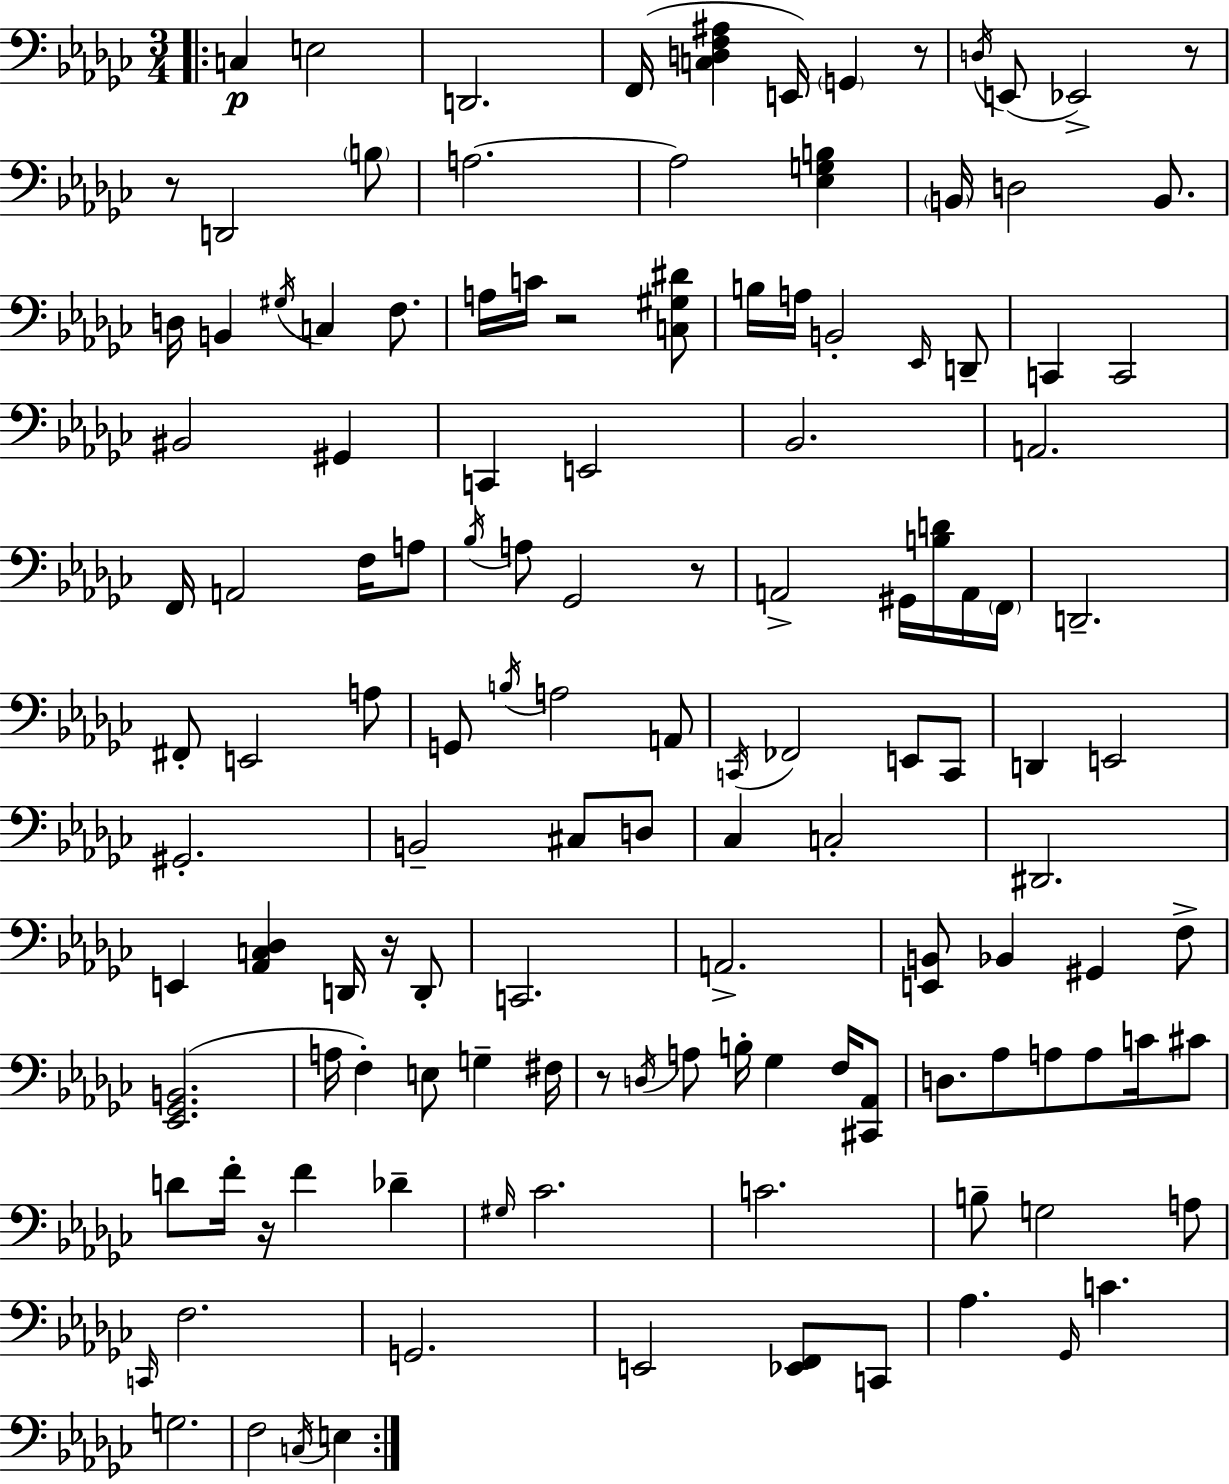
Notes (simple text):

C3/q E3/h D2/h. F2/s [C3,D3,F3,A#3]/q E2/s G2/q R/e {D3/s} E2/e Eb2/h R/e R/e D2/h B3/e A3/h. A3/h [Eb3,G3,B3]/q B2/s D3/h B2/e. D3/s B2/q {G#3/s} C3/q F3/e. A3/s C4/s R/h [C3,G#3,D#4]/e B3/s A3/s B2/h {Eb2/s} D2/e C2/q C2/h B#2/h G#2/q C2/q E2/h Bb2/h. A2/h. F2/s A2/h F3/s A3/e {Bb3/s} A3/e Gb2/h R/e A2/h G#2/s [B3,D4]/s A2/s F2/s D2/h. F#2/e E2/h A3/e G2/e {B3/s} A3/h A2/e {C2/s} Fb2/h E2/e C2/e D2/q E2/h G#2/h. B2/h C#3/e D3/e Cb3/q C3/h D#2/h. E2/q [Ab2,C3,Db3]/q D2/s R/s D2/e C2/h. A2/h. [E2,B2]/e Bb2/q G#2/q F3/e [Eb2,Gb2,B2]/h. A3/s F3/q E3/e G3/q F#3/s R/e {D3/s} A3/e B3/s Gb3/q F3/s [C#2,Ab2]/e D3/e. Ab3/e A3/e A3/e C4/s C#4/e D4/e F4/s R/s F4/q Db4/q {G#3/s} Cb4/h. C4/h. B3/e G3/h A3/e {C2/s} F3/h. G2/h. E2/h [Eb2,F2]/e C2/e Ab3/q. {Gb2/s} C4/q. G3/h. F3/h {C3/s} E3/q